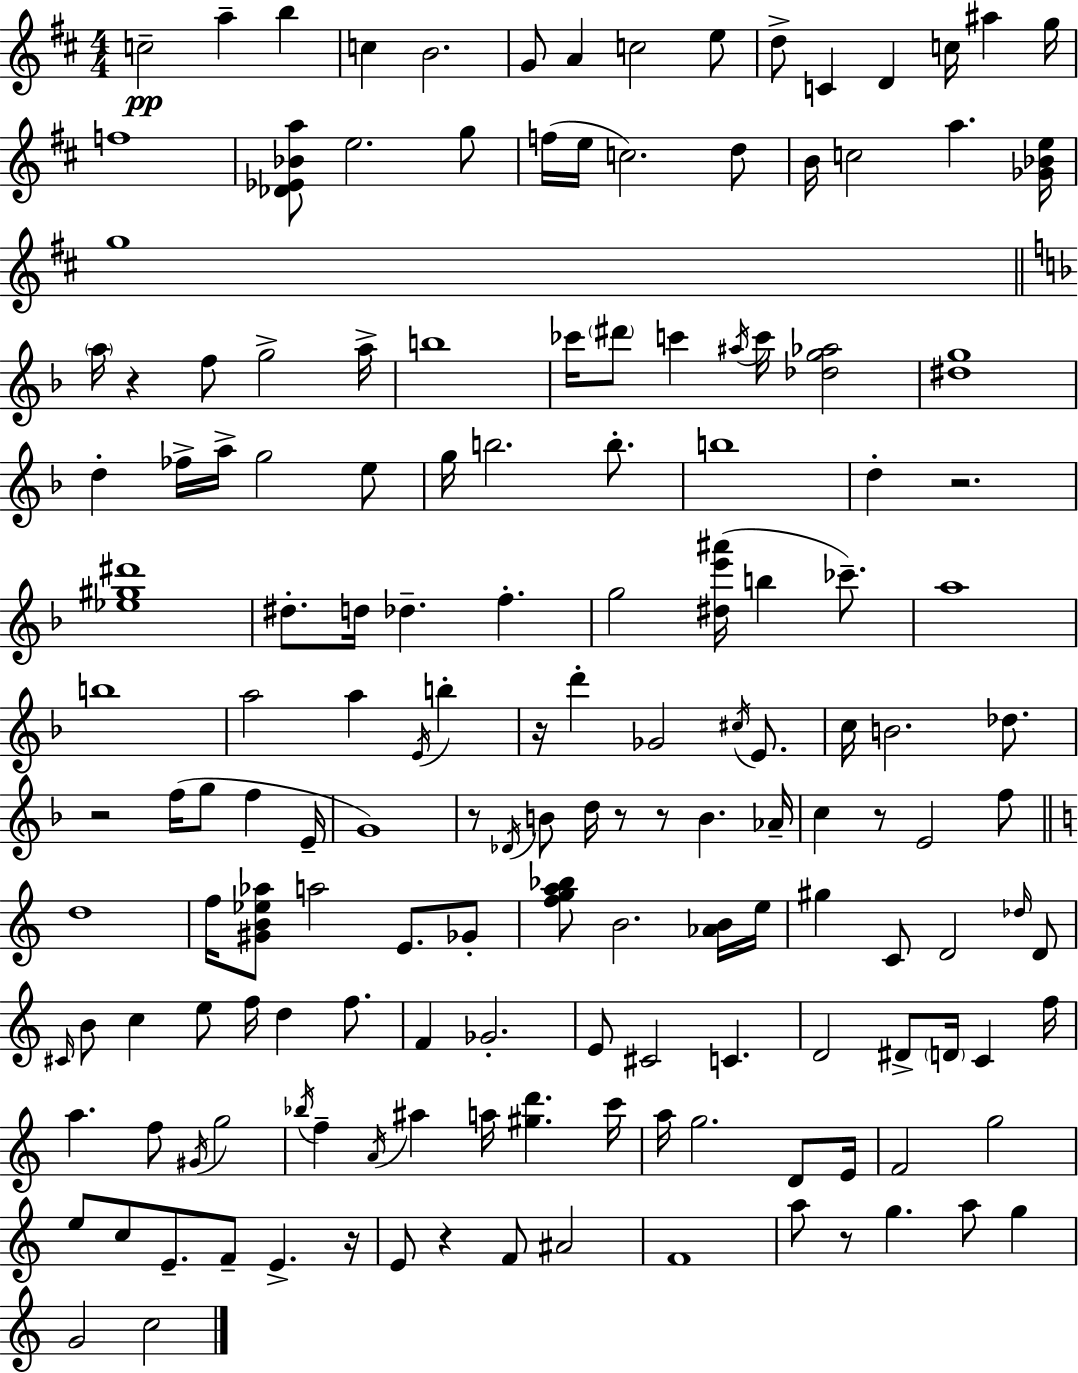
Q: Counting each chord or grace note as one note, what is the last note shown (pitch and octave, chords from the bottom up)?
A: C5